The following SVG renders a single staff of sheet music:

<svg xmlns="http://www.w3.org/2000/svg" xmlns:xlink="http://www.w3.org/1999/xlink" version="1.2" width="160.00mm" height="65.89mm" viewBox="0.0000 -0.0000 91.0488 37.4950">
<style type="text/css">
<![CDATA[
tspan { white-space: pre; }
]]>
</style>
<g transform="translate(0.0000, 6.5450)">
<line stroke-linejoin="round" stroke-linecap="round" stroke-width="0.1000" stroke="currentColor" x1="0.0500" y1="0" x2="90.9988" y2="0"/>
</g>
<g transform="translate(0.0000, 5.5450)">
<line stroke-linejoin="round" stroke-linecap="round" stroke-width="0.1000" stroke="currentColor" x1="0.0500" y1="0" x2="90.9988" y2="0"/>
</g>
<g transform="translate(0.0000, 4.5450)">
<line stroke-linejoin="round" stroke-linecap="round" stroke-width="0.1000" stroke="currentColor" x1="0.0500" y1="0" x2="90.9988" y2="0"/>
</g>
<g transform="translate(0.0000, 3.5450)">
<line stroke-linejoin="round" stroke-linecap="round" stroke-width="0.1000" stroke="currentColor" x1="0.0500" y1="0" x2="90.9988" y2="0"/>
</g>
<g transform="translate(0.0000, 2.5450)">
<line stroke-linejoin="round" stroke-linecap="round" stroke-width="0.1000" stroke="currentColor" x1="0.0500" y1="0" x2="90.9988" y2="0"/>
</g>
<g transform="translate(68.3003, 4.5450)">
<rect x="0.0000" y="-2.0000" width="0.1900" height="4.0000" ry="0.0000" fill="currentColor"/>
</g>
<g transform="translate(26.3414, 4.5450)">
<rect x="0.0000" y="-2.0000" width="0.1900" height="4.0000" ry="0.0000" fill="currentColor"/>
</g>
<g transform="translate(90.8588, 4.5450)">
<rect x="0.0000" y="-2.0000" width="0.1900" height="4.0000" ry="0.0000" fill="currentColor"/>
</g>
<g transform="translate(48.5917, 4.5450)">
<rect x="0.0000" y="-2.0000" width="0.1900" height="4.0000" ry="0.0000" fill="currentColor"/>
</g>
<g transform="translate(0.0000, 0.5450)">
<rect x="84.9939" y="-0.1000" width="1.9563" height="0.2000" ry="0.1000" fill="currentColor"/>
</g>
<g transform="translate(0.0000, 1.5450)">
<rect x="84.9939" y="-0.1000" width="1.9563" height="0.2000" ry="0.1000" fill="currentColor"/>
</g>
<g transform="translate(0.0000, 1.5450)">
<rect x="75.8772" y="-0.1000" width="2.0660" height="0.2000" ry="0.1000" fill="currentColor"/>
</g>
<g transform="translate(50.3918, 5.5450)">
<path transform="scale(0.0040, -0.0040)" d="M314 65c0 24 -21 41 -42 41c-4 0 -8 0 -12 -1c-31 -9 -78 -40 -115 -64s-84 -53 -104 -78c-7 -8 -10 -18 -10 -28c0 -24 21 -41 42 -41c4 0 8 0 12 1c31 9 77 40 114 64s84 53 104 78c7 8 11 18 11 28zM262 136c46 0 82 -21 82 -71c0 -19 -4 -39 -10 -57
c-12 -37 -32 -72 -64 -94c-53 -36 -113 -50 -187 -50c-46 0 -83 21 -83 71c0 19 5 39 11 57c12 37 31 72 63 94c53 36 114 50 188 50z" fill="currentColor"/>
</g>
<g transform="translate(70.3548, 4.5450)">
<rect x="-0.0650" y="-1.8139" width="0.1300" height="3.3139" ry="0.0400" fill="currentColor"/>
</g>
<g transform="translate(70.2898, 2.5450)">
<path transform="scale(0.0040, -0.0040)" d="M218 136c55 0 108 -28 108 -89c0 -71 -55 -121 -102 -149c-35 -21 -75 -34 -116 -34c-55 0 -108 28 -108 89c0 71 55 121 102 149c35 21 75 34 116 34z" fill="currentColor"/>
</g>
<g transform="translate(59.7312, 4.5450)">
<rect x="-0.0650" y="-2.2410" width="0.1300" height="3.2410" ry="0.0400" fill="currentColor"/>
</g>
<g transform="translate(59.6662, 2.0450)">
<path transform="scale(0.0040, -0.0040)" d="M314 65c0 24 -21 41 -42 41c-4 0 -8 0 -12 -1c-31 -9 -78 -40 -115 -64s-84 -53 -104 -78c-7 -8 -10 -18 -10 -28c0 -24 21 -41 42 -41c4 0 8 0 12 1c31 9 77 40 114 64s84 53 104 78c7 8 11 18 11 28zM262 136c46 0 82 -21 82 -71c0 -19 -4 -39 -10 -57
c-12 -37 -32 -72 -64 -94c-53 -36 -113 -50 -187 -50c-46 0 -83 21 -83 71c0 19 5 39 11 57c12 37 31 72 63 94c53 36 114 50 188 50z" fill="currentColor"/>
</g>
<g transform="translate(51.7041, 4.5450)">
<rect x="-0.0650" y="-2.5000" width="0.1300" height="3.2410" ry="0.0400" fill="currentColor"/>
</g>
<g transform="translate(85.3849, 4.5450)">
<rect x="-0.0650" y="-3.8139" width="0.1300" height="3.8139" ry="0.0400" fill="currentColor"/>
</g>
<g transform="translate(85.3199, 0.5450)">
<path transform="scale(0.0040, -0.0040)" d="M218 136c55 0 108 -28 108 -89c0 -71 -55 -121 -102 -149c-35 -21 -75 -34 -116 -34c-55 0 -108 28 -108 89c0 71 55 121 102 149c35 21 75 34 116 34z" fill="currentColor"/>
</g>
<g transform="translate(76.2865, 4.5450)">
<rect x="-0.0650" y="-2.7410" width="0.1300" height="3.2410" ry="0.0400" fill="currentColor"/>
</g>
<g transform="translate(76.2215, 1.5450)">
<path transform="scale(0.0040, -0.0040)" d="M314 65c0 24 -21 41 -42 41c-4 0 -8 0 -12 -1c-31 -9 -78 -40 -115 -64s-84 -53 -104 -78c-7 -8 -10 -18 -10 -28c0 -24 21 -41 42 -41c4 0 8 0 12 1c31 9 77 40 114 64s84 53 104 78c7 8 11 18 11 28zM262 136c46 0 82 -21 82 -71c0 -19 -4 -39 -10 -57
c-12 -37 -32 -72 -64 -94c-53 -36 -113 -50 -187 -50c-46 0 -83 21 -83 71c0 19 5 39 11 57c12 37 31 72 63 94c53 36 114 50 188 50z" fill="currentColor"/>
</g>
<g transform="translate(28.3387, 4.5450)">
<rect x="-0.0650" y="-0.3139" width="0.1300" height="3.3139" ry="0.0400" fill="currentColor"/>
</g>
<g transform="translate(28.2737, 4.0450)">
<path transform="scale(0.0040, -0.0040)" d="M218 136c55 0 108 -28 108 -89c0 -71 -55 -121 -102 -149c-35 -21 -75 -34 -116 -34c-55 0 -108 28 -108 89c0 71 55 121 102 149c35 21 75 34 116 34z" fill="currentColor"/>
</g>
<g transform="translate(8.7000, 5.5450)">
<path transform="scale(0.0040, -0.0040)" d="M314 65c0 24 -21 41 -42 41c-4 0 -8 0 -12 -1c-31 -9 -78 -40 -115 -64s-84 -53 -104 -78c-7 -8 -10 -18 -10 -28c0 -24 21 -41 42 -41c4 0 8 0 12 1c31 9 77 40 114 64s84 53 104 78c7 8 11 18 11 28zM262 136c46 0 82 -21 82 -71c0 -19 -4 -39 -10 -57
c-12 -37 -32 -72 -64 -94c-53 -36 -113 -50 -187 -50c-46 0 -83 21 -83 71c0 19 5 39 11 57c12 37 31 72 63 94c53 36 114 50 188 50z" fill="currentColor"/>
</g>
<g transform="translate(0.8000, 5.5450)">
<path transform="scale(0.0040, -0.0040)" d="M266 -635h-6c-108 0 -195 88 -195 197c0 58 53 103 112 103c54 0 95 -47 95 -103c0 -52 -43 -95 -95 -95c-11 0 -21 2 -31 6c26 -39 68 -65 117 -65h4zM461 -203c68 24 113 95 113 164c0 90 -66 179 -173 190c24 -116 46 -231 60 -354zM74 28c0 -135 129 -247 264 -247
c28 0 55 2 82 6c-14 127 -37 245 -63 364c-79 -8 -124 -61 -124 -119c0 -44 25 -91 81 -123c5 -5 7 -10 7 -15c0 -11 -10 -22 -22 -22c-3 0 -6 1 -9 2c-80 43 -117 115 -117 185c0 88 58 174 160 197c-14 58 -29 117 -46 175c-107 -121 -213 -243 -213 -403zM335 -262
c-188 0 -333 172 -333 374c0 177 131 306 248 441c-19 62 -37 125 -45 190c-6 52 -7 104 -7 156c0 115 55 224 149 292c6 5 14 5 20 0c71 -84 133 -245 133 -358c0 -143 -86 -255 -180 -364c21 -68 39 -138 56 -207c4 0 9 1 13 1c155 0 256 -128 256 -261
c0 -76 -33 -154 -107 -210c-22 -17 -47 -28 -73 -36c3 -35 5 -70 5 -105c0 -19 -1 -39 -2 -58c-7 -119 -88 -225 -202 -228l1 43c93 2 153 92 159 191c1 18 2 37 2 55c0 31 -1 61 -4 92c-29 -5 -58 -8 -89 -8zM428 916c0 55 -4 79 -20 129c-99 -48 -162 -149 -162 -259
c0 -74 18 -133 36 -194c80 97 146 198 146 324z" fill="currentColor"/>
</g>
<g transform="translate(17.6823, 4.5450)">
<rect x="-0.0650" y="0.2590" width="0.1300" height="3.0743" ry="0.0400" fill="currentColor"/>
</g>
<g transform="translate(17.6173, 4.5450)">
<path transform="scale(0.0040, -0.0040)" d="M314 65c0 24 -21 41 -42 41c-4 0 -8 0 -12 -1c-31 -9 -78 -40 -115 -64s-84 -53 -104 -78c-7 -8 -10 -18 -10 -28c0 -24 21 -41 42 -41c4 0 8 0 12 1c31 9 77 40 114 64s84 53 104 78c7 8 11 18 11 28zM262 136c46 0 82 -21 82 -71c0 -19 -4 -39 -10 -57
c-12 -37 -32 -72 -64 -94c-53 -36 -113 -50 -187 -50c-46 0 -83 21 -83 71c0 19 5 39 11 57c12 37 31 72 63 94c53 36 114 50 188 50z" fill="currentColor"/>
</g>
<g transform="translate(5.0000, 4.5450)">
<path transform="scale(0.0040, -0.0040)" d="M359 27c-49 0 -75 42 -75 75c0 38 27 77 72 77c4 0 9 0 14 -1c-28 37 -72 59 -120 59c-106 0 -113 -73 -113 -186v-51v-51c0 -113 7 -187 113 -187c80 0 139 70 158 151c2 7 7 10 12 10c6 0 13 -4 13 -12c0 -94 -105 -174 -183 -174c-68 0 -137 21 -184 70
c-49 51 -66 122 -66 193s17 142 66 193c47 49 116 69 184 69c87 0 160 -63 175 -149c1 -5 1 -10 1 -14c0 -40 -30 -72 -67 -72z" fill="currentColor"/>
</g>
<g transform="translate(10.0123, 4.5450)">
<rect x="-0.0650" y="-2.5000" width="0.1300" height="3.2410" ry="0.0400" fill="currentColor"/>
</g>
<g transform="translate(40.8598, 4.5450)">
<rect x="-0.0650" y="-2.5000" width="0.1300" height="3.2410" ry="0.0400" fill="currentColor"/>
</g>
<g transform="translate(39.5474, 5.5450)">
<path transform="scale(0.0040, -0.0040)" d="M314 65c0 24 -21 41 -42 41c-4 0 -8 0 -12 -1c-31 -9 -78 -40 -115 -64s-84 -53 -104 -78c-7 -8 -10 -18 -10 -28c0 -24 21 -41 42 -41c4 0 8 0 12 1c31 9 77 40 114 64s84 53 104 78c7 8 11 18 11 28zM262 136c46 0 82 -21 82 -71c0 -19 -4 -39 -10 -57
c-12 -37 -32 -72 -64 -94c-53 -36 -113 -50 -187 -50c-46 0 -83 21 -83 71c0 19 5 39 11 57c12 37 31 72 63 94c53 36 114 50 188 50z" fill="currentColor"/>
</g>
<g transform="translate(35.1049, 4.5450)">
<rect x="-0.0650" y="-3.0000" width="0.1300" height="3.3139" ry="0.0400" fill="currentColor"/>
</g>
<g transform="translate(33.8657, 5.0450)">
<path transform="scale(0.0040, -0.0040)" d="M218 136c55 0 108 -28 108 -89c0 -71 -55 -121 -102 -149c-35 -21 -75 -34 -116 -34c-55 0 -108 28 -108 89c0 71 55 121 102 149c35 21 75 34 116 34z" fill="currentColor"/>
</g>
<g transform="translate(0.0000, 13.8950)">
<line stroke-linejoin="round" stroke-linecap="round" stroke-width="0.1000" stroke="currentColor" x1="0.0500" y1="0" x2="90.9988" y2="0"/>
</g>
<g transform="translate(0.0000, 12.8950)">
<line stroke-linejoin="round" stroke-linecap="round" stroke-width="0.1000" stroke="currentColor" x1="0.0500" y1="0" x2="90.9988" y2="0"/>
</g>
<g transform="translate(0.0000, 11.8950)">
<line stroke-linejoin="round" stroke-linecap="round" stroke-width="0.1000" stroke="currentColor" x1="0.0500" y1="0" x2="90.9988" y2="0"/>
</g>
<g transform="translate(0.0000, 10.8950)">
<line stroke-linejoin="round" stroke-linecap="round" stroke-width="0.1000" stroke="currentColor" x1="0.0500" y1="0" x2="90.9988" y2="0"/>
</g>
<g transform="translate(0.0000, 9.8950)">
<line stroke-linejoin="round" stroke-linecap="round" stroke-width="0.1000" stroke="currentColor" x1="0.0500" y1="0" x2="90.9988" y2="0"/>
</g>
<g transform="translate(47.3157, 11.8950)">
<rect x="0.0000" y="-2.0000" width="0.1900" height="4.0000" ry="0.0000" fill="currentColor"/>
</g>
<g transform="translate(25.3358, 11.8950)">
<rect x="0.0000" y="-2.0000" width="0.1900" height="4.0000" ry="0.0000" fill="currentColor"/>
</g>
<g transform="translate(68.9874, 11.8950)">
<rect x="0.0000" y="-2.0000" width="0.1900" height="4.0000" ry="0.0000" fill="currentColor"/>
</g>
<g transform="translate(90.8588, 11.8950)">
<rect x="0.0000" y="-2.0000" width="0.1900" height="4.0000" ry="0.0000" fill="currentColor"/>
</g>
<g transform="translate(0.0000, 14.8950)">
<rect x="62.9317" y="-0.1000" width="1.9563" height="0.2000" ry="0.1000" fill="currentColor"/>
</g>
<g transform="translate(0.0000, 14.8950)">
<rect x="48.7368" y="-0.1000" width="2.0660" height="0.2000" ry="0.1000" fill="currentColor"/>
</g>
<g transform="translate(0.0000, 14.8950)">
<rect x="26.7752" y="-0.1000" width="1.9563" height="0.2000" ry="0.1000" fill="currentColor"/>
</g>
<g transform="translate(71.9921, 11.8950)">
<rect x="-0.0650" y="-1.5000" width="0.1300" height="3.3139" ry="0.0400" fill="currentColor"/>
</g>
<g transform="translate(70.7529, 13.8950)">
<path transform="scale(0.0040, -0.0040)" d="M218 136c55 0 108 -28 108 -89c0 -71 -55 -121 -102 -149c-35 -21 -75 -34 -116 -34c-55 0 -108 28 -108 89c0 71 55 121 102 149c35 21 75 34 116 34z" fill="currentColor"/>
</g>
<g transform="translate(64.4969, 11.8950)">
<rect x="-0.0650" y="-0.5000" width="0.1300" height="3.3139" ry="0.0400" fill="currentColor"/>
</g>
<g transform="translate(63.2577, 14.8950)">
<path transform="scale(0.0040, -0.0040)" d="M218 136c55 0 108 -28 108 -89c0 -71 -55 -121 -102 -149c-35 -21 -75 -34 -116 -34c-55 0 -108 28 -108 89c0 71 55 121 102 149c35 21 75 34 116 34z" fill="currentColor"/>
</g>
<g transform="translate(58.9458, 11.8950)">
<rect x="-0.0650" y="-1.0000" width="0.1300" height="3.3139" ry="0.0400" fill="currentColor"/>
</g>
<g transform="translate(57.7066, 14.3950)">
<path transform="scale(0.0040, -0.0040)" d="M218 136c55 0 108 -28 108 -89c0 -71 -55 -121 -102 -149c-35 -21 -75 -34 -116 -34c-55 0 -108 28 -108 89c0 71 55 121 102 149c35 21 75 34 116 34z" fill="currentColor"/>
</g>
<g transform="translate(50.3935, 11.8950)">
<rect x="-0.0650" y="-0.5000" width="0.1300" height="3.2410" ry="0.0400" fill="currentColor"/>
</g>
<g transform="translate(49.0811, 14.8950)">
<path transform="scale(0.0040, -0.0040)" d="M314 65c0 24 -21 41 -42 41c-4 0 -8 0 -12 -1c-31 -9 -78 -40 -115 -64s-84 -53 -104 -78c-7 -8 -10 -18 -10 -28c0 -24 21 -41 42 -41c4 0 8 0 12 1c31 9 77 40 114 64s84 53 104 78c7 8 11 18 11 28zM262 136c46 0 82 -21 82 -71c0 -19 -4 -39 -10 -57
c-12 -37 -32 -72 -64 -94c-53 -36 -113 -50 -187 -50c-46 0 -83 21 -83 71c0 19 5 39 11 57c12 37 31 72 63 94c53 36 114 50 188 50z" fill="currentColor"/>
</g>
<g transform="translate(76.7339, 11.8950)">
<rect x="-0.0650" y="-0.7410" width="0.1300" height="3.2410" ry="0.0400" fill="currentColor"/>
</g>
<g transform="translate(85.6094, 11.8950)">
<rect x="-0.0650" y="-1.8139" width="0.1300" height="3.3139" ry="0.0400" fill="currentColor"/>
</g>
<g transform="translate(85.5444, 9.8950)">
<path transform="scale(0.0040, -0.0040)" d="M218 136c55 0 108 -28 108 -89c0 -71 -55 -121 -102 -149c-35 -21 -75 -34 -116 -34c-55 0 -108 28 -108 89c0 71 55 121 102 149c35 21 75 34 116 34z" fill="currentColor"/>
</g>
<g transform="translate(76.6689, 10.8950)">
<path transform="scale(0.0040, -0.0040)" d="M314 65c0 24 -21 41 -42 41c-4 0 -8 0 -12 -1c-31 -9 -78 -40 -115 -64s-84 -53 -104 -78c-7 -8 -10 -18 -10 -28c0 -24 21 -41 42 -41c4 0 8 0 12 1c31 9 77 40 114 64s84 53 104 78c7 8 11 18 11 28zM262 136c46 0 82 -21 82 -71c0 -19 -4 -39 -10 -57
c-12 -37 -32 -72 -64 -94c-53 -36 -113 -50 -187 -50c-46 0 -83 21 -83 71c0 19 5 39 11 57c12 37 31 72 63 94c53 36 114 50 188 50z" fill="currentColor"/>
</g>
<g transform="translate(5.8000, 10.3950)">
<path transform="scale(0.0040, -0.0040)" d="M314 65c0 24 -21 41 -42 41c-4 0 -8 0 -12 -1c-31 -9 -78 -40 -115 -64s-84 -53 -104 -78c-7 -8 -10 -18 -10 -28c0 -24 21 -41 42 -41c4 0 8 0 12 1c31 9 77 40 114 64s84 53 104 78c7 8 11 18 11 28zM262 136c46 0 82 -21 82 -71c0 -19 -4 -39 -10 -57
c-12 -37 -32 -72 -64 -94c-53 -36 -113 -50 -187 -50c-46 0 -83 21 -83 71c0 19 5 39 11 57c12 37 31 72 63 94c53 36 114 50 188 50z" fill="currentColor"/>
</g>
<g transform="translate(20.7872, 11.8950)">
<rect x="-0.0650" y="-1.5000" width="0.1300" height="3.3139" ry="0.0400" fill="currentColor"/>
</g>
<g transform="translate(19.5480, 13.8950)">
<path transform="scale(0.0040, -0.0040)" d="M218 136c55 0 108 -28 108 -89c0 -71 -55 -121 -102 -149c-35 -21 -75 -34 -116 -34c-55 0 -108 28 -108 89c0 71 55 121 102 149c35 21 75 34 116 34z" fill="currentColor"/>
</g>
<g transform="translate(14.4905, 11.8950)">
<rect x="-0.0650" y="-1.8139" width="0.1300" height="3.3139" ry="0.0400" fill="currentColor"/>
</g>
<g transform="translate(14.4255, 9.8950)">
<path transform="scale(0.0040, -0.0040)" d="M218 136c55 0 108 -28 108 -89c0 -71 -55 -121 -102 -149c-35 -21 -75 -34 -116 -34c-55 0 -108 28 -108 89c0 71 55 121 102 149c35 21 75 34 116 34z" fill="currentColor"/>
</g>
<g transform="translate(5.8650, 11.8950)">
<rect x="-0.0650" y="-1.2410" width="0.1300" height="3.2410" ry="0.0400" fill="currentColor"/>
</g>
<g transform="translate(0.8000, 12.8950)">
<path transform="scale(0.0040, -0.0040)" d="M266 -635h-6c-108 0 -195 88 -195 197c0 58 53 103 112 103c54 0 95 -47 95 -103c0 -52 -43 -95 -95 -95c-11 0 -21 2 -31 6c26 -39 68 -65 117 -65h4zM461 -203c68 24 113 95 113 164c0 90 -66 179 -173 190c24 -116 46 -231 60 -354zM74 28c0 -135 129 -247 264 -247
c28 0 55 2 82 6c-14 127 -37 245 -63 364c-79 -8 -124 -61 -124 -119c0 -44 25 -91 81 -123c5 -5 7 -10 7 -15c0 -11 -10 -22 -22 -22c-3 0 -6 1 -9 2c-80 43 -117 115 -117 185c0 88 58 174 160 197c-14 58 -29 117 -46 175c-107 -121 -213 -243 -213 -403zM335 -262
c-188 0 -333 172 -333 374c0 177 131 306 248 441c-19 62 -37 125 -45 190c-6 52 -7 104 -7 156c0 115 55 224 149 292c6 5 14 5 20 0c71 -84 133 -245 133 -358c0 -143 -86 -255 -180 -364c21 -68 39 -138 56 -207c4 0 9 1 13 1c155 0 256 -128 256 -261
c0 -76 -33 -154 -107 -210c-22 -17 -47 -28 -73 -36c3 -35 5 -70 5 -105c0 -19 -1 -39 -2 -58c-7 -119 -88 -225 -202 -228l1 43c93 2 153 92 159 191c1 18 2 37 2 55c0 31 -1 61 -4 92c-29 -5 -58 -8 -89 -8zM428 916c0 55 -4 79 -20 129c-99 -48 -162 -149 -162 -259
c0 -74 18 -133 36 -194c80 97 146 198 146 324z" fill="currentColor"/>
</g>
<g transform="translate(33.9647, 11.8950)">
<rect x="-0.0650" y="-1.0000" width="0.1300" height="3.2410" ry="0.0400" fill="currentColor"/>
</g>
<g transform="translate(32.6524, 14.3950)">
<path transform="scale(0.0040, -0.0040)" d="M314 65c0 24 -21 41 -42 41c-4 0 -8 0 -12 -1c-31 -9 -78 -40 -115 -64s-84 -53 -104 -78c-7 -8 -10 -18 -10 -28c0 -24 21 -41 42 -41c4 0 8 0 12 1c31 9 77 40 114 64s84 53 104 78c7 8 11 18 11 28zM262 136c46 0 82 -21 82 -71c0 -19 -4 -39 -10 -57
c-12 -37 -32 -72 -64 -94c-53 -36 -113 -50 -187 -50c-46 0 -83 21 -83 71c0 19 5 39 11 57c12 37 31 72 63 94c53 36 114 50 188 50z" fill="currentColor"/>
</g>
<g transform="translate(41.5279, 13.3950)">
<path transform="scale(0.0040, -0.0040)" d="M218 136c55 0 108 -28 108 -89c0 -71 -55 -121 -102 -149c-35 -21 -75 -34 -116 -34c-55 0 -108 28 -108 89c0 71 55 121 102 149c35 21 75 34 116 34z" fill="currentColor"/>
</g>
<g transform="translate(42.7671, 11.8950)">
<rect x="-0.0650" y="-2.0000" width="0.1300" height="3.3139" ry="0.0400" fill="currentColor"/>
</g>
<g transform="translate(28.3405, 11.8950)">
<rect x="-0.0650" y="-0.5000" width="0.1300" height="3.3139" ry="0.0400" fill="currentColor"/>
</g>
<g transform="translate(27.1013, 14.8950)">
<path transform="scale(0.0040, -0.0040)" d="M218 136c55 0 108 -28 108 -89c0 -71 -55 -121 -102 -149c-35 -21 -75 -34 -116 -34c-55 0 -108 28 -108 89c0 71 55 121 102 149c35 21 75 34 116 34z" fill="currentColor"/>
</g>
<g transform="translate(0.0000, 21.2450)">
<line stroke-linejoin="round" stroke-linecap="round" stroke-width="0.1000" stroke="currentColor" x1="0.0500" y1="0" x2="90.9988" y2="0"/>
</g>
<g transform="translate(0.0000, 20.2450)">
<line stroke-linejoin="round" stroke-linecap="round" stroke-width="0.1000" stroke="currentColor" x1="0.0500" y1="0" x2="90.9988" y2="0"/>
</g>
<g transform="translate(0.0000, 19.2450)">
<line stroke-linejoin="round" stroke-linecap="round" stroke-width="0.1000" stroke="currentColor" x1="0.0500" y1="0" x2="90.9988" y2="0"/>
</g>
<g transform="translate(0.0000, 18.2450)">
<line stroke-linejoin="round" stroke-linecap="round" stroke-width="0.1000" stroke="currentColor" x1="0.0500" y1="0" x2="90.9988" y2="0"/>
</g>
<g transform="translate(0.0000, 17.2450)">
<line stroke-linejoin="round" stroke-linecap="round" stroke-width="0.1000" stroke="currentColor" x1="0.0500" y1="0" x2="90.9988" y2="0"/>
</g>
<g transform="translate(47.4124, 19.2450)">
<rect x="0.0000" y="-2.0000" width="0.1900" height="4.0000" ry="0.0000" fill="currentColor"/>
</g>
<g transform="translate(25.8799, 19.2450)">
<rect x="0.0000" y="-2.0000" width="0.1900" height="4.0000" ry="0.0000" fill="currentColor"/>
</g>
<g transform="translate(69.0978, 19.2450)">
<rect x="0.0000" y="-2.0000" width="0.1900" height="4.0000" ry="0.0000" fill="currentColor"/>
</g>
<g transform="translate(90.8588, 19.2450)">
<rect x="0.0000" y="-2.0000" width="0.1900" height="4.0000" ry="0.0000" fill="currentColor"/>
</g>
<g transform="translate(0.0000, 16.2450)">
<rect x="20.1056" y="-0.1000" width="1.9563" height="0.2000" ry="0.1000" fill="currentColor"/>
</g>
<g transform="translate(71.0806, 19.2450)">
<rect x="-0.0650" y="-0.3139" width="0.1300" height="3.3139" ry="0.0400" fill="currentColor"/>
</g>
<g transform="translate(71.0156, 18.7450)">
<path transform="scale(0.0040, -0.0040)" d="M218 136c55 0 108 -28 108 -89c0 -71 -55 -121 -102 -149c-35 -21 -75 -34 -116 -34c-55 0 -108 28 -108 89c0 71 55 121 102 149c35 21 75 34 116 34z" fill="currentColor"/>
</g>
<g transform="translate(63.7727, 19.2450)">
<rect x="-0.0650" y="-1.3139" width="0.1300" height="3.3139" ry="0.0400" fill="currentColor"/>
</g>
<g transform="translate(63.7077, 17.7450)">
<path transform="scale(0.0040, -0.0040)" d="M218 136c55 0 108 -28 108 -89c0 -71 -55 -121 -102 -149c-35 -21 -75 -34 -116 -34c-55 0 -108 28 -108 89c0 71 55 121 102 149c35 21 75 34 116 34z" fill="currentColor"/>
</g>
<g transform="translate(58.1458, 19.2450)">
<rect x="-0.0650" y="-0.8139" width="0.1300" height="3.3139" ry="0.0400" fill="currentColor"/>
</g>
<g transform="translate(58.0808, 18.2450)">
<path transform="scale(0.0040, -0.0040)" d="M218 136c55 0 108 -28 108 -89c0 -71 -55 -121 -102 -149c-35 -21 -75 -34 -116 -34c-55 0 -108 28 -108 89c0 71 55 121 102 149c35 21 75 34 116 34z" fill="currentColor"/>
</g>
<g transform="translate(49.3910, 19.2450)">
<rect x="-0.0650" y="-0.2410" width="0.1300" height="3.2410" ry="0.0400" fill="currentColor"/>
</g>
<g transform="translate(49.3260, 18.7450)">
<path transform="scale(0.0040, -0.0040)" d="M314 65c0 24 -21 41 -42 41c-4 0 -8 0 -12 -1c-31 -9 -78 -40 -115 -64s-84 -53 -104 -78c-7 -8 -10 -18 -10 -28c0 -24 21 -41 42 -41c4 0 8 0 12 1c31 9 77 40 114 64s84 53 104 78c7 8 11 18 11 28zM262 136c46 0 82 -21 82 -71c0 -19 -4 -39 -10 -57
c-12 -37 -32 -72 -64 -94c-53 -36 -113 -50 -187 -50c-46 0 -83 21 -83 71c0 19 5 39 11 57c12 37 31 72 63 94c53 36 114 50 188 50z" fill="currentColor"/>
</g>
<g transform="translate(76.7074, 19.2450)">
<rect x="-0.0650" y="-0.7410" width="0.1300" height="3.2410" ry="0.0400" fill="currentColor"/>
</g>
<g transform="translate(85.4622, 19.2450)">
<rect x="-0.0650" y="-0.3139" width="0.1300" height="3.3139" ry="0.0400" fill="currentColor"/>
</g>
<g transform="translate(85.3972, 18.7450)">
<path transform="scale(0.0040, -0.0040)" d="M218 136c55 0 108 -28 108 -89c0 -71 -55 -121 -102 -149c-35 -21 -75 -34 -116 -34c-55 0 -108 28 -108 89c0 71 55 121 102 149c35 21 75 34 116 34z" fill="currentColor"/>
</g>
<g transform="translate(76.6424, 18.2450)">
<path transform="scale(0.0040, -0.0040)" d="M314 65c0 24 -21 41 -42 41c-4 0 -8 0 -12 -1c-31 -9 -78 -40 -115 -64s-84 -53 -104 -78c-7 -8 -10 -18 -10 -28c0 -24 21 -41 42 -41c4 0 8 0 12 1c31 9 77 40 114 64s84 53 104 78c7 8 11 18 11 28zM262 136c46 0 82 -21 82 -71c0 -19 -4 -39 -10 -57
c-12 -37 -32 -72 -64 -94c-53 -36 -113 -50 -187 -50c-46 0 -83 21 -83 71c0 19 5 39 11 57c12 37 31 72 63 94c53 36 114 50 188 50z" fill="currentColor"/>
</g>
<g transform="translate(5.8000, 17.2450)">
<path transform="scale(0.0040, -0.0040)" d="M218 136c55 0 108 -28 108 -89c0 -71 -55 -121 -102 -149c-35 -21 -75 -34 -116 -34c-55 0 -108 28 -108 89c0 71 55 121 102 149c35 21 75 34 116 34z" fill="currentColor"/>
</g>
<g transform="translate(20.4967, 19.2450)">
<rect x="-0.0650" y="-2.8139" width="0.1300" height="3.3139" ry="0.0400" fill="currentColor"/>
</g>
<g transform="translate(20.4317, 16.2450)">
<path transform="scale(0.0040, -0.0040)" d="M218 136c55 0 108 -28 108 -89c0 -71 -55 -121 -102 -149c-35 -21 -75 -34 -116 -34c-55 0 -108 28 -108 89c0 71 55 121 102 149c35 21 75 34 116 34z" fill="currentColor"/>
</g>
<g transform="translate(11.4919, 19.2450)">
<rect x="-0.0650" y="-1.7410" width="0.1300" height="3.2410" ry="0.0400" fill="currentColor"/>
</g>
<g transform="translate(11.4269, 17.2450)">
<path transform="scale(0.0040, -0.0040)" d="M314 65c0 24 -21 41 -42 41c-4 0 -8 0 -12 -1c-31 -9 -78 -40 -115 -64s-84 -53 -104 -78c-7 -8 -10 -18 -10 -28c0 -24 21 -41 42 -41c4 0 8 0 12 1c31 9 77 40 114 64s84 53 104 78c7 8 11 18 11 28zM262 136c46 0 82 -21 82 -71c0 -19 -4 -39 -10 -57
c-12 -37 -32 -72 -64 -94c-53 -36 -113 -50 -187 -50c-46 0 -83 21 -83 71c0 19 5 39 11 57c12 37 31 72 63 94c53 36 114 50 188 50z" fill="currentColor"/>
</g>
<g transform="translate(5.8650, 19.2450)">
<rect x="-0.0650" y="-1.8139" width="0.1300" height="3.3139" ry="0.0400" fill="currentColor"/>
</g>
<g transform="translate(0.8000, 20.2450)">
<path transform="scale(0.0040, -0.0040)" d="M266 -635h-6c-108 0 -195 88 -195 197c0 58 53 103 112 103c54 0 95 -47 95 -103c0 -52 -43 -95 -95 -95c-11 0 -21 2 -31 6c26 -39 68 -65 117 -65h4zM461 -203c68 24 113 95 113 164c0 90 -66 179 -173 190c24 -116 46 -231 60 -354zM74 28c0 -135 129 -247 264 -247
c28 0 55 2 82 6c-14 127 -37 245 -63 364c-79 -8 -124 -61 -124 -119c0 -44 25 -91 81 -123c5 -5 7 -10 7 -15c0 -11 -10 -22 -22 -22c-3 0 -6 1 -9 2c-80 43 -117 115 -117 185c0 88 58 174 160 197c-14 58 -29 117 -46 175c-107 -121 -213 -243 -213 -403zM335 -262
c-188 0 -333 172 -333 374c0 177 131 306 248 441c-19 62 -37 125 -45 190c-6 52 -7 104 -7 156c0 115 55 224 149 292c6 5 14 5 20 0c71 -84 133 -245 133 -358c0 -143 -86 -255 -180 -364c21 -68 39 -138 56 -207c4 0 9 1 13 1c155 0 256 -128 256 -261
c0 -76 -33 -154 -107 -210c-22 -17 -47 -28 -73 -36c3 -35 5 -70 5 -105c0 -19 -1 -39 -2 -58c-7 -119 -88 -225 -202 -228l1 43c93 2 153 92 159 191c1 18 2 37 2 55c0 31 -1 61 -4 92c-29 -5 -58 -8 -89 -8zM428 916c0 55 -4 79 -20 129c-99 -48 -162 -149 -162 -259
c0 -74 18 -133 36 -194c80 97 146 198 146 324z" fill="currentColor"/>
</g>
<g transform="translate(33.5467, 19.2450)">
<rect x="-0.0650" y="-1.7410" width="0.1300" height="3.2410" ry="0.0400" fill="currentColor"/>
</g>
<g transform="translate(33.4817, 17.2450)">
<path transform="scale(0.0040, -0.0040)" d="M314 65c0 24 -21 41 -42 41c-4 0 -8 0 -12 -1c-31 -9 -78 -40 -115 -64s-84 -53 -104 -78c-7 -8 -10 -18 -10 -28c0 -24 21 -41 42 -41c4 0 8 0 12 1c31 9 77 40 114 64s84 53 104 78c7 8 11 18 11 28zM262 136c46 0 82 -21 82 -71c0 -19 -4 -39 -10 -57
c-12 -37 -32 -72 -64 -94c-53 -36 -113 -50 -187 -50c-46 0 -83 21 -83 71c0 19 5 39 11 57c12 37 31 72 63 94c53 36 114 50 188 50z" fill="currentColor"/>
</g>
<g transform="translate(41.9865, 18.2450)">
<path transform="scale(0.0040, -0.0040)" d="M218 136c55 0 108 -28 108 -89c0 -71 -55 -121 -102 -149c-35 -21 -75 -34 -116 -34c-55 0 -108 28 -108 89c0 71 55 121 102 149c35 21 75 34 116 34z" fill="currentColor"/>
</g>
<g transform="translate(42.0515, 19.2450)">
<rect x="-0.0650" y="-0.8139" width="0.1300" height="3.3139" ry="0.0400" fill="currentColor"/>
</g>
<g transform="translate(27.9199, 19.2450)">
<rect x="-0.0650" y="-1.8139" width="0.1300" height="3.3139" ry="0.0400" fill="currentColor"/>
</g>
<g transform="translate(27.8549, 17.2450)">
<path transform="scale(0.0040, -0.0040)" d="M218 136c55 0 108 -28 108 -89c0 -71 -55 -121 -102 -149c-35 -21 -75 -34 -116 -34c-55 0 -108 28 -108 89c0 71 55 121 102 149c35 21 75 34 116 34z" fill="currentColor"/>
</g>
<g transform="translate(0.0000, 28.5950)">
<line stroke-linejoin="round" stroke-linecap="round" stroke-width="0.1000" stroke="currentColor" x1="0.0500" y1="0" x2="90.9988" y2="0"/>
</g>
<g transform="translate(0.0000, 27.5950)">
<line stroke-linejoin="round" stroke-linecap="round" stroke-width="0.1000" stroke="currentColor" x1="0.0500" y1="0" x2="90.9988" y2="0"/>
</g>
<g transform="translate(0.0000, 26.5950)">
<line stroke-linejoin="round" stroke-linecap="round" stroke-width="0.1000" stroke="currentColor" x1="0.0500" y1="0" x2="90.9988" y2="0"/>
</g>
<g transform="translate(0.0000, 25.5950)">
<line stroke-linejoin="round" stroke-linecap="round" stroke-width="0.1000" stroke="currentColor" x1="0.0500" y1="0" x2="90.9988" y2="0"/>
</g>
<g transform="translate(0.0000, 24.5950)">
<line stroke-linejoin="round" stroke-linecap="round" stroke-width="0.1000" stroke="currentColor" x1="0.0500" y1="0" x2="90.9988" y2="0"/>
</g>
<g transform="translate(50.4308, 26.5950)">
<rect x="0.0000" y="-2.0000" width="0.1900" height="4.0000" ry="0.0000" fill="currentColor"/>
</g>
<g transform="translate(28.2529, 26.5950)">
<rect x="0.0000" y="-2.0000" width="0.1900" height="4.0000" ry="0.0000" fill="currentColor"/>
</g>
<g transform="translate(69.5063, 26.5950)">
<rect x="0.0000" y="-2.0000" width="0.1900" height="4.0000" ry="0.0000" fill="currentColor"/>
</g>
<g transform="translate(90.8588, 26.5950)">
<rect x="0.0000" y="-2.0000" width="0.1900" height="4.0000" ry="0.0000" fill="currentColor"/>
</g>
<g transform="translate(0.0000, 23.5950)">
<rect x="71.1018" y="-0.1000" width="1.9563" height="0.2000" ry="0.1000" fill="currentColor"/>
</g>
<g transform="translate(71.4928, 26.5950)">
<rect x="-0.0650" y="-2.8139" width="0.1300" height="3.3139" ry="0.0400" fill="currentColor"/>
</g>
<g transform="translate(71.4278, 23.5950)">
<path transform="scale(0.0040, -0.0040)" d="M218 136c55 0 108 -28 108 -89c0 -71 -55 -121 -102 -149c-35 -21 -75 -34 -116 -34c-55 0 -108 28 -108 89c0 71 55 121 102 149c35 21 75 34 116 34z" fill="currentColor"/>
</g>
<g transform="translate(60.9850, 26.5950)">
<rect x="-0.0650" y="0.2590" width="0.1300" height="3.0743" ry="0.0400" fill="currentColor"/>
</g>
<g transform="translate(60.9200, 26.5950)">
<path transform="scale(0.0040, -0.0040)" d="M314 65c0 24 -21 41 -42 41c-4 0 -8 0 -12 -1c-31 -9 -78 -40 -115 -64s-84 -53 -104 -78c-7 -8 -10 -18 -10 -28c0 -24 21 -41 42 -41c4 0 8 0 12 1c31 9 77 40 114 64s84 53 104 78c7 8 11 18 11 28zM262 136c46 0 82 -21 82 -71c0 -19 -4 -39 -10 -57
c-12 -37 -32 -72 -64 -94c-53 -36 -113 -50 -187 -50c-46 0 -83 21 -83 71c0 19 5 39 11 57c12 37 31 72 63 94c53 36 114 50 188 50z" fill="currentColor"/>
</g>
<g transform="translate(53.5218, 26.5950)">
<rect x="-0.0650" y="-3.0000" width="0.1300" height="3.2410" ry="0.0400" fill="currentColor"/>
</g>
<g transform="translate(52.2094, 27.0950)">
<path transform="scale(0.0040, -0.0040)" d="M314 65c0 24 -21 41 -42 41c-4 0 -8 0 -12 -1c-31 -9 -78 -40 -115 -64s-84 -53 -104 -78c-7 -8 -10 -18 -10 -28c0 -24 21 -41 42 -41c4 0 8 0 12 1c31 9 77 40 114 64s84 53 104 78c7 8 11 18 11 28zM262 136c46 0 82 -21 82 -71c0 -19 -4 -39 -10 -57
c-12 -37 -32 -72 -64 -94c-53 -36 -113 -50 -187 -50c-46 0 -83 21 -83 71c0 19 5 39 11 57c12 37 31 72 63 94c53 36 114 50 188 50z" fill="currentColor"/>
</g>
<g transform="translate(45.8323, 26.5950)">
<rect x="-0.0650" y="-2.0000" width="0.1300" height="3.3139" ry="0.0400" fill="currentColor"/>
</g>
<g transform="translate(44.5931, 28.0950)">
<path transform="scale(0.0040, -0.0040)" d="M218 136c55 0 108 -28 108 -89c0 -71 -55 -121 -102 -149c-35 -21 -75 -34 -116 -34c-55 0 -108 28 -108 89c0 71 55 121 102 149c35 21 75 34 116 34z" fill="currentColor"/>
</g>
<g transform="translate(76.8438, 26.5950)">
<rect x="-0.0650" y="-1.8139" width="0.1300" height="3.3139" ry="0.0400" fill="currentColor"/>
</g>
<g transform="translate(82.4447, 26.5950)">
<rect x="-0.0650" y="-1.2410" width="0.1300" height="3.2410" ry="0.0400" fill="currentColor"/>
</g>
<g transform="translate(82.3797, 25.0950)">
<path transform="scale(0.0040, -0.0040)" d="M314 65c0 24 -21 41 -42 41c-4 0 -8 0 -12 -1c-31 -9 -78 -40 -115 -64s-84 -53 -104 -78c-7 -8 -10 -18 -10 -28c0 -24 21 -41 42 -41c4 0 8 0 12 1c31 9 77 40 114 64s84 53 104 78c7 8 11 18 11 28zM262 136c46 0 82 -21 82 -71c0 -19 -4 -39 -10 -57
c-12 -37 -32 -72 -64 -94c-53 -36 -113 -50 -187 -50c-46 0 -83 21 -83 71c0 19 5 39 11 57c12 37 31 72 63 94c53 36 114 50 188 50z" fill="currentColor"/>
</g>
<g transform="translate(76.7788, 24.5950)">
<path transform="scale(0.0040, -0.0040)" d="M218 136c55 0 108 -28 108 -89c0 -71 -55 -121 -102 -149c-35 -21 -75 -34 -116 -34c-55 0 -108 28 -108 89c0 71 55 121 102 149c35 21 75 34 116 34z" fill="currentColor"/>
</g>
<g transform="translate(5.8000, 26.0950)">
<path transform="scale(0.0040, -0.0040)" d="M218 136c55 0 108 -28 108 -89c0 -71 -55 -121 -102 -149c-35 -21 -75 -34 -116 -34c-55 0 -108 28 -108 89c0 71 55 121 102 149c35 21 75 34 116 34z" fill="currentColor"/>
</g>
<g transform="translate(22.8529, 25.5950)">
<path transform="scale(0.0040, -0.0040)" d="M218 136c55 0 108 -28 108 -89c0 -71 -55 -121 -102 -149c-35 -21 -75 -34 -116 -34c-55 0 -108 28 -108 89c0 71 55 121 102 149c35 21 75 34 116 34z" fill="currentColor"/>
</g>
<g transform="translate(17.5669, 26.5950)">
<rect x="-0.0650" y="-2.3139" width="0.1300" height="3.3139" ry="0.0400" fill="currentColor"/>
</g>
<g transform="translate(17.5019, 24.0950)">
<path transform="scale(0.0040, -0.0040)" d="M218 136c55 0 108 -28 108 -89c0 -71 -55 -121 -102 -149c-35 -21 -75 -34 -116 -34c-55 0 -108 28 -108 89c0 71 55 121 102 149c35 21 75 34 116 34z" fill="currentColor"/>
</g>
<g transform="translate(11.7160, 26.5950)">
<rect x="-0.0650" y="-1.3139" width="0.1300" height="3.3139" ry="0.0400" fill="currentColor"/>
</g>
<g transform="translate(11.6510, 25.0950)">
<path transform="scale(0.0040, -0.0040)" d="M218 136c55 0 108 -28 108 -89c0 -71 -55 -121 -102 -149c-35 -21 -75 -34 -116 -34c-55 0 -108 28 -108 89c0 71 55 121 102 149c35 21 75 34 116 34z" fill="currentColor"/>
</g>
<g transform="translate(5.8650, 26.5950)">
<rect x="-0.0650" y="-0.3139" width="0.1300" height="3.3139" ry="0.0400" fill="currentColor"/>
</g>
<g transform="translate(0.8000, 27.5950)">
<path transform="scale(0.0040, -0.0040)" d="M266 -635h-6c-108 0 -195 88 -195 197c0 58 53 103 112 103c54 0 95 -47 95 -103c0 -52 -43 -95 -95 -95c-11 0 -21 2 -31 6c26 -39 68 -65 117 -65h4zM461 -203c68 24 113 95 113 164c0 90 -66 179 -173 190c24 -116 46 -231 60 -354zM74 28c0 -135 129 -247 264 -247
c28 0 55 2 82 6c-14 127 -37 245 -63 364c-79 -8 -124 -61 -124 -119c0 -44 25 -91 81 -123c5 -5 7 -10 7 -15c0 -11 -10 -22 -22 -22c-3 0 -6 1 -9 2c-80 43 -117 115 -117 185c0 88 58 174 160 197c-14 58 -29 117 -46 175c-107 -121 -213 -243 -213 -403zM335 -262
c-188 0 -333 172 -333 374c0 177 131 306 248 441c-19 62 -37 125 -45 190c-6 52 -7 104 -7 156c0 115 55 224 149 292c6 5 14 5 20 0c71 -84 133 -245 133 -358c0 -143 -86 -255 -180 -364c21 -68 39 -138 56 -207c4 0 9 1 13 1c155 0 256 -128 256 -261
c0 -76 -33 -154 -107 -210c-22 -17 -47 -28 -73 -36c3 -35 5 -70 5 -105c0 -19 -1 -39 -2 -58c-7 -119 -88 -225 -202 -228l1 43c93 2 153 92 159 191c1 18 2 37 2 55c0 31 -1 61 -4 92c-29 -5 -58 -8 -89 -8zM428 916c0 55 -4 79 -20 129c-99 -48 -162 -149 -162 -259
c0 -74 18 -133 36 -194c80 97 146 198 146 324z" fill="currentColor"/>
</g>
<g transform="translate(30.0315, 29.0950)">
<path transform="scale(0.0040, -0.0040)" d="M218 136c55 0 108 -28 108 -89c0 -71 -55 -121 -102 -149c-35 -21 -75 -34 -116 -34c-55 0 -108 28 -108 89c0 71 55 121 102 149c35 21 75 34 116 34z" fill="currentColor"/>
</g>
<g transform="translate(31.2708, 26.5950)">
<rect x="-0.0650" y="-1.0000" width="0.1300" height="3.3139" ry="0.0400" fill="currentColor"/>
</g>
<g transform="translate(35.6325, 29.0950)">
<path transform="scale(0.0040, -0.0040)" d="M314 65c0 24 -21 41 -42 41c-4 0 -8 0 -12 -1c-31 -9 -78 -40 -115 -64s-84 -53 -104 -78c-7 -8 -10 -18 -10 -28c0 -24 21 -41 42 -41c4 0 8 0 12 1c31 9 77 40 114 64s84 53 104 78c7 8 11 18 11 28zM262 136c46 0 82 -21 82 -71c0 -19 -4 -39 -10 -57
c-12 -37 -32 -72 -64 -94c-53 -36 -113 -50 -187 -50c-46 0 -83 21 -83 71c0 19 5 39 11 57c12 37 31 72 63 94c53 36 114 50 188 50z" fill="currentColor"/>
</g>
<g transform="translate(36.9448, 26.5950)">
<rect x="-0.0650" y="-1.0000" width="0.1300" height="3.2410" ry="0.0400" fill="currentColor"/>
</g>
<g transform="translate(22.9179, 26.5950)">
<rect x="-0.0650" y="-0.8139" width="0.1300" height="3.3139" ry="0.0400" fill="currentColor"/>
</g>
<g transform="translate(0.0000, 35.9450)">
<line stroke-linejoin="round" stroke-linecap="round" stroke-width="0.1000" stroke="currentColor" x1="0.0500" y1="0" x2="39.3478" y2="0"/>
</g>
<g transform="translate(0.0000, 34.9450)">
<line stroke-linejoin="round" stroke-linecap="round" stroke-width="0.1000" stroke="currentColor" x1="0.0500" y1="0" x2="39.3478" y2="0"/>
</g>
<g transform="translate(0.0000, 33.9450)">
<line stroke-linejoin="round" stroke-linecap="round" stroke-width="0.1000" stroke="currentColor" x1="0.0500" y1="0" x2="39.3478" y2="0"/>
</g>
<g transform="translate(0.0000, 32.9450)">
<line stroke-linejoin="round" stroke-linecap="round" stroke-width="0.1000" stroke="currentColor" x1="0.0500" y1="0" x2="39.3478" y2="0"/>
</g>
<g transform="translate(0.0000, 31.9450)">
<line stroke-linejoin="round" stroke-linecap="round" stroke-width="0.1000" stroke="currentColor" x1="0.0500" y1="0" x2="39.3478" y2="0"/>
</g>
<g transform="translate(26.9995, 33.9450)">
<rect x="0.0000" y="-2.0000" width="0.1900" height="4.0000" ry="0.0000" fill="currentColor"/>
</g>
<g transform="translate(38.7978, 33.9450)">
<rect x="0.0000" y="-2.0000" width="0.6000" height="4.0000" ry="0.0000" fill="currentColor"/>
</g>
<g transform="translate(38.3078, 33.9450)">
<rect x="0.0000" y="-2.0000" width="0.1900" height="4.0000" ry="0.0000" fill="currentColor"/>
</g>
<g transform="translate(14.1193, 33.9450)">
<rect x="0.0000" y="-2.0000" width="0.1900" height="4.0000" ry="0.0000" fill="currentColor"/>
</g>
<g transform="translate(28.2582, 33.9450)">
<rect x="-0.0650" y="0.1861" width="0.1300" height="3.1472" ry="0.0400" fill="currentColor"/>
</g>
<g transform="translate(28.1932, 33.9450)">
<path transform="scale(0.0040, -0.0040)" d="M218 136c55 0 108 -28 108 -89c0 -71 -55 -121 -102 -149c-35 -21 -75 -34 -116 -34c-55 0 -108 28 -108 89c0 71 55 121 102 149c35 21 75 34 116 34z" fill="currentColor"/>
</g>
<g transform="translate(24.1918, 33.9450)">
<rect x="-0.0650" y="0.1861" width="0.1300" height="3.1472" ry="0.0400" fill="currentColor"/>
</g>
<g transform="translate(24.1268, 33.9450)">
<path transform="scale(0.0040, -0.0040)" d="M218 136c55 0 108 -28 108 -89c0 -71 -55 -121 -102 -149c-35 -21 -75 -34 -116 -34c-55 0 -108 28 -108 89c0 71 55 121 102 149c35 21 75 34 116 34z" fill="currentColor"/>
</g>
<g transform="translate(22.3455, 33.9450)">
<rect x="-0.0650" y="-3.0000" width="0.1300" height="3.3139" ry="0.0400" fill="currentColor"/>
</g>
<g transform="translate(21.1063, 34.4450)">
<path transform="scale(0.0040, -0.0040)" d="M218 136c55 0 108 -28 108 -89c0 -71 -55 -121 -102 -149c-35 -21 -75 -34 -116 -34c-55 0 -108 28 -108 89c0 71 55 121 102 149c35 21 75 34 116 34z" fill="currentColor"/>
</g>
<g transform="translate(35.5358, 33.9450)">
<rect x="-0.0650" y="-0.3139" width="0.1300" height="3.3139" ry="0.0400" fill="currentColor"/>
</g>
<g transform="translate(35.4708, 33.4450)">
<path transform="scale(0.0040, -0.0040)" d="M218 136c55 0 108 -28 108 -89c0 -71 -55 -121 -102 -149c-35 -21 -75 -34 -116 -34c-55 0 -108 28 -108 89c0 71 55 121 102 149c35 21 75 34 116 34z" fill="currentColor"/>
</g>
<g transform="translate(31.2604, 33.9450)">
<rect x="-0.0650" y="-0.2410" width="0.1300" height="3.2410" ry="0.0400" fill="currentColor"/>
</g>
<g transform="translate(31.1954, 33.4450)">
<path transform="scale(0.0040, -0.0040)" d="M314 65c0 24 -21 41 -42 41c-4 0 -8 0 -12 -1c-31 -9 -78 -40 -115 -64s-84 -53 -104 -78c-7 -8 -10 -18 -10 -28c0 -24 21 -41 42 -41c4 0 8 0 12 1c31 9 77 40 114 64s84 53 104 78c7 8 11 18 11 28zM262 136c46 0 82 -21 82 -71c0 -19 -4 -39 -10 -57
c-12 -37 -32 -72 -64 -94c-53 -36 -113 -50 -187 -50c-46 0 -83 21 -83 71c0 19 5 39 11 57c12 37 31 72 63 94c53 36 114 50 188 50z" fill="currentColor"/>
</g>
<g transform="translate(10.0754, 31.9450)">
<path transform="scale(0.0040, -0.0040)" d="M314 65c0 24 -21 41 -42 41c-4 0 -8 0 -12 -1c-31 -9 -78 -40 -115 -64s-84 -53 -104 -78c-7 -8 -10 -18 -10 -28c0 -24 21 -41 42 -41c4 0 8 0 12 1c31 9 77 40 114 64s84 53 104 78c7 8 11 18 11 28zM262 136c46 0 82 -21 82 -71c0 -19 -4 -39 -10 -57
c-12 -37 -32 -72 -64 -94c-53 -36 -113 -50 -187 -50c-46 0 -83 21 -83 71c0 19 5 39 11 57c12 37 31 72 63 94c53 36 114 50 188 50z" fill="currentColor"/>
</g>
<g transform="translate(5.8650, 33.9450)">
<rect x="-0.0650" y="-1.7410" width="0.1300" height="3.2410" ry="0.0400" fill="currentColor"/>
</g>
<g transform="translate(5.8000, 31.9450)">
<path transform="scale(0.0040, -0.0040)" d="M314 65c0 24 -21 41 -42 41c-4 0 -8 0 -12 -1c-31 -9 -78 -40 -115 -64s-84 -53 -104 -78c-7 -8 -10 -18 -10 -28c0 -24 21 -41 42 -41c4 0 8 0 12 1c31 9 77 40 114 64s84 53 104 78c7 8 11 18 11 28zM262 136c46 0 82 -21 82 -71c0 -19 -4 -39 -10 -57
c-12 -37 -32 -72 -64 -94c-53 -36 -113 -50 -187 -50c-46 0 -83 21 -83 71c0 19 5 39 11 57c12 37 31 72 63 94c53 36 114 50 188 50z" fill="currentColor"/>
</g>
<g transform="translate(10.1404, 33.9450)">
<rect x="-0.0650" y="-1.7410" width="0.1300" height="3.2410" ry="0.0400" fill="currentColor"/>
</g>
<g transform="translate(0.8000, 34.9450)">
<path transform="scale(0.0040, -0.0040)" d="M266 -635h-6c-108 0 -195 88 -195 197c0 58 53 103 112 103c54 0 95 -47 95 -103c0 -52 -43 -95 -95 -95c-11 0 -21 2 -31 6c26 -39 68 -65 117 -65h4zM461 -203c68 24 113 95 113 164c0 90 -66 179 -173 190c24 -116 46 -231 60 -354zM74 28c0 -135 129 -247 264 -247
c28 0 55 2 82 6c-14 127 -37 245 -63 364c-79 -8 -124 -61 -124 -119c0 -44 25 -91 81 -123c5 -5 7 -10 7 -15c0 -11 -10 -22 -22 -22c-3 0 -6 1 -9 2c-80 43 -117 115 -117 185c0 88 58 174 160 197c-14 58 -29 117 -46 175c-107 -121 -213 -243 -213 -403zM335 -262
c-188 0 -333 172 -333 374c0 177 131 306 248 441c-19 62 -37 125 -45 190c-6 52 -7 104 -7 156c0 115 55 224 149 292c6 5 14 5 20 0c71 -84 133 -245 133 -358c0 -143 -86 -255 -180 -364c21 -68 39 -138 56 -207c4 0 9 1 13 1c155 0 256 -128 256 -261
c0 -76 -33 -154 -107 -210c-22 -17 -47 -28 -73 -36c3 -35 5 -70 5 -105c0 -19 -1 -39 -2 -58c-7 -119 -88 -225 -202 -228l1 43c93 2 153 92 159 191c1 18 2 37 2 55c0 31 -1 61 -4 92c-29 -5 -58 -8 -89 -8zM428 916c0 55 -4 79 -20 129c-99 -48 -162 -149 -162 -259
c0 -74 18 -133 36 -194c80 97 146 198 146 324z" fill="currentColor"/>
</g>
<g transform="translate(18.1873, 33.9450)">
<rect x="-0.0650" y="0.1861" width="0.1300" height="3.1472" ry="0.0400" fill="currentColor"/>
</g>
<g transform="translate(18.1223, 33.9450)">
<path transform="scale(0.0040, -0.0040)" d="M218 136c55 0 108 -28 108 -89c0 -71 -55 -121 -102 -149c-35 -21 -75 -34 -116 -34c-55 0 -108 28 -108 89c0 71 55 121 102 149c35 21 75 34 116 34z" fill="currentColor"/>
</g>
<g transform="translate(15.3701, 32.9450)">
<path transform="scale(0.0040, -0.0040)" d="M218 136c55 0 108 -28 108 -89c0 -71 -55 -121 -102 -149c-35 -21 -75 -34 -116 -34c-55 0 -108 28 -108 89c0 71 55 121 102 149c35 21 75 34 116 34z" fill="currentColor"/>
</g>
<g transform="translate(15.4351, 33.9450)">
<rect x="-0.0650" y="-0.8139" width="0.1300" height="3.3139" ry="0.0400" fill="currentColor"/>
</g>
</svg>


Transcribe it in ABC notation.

X:1
T:
M:C
L:1/8
K:C
G4 B4 | c2 A2 G4 | G4 g4 | f2 a4 c'2 |
e4 f2 E2 | C2 D4 F2 | C4 D2 C2 | E2 d4 f2 |
f2 f4 a2 | f2 f4 d2 | c4 d2 e2 | c2 d4 c2 |
c2 e2 g2 d2 | D2 D4 F2 | A4 B4 | a2 f2 e4 |
f4 f4 | d2 B2 A2 B2 | B2 c4 c2 |]